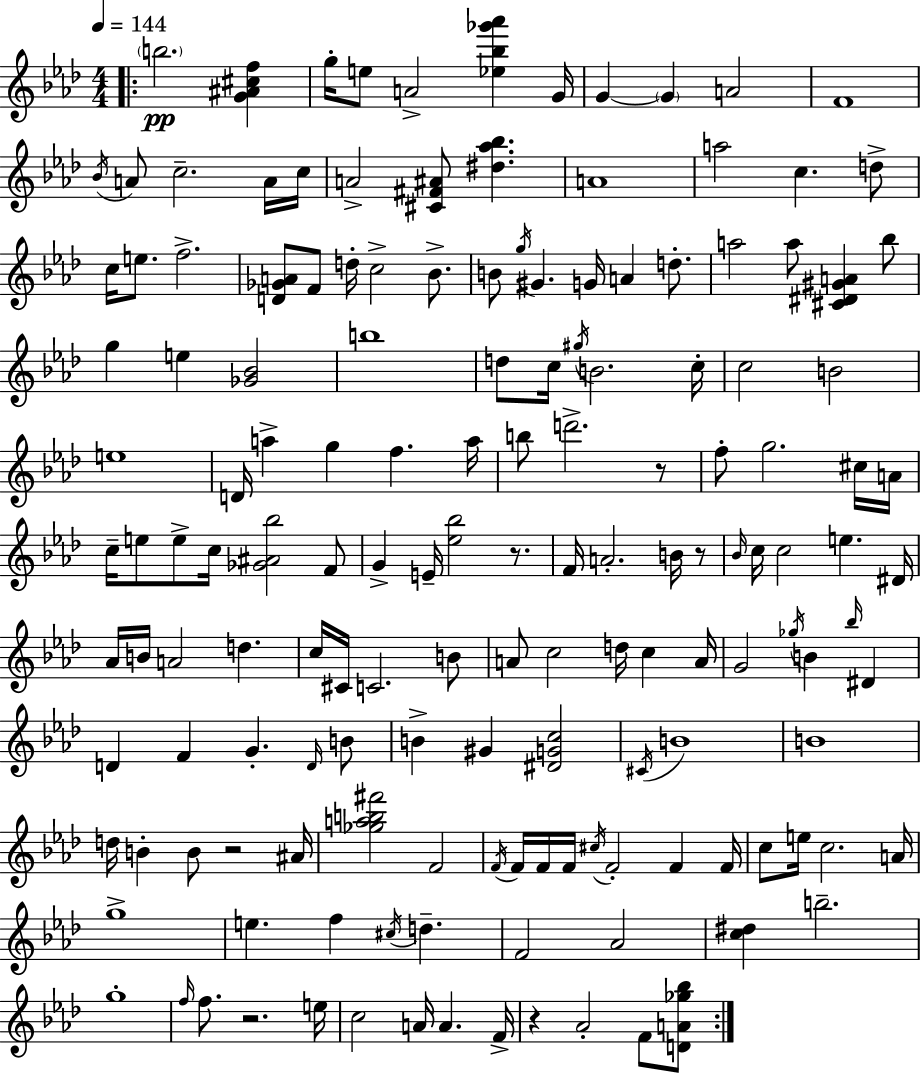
B5/h. [G4,A#4,C#5,F5]/q G5/s E5/e A4/h [Eb5,Bb5,Gb6,Ab6]/q G4/s G4/q G4/q A4/h F4/w {Bb4/s} A4/e C5/h. A4/s C5/s A4/h [C#4,F#4,A#4]/e [D#5,Ab5,Bb5]/q. A4/w A5/h C5/q. D5/e C5/s E5/e. F5/h. [D4,Gb4,A4]/e F4/e D5/s C5/h Bb4/e. B4/e {G5/s} G#4/q. G4/s A4/q D5/e. A5/h A5/e [C#4,D#4,G#4,A4]/q Bb5/e G5/q E5/q [Gb4,Bb4]/h B5/w D5/e C5/s {G#5/s} B4/h. C5/s C5/h B4/h E5/w D4/s A5/q G5/q F5/q. A5/s B5/e D6/h. R/e F5/e G5/h. C#5/s A4/s C5/s E5/e E5/e C5/s [Gb4,A#4,Bb5]/h F4/e G4/q E4/s [Eb5,Bb5]/h R/e. F4/s A4/h. B4/s R/e {Bb4/s} C5/s C5/h E5/q. D#4/s Ab4/s B4/s A4/h D5/q. C5/s C#4/s C4/h. B4/e A4/e C5/h D5/s C5/q A4/s G4/h {Gb5/s} B4/q {Bb5/s} D#4/q D4/q F4/q G4/q. {D4/s} B4/e B4/q G#4/q [D#4,G4,C5]/h {C#4/s} B4/w B4/w D5/s B4/q B4/e R/h A#4/s [Gb5,A5,B5,F#6]/h F4/h {F4/s} F4/s F4/s F4/s {C#5/s} F4/h F4/q F4/s C5/e E5/s C5/h. A4/s G5/w E5/q. F5/q {C#5/s} D5/q. F4/h Ab4/h [C5,D#5]/q B5/h. G5/w {F5/s} F5/e. R/h. E5/s C5/h A4/s A4/q. F4/s R/q Ab4/h F4/e [D4,A4,Gb5,Bb5]/e